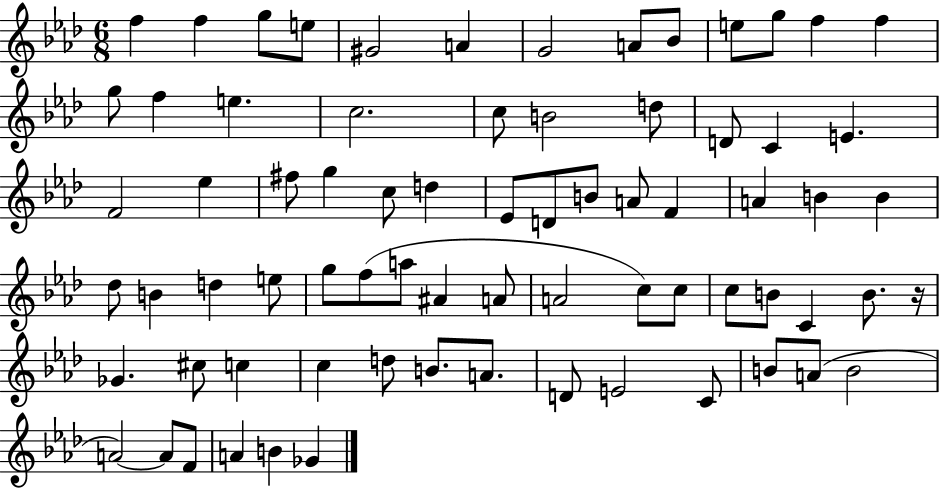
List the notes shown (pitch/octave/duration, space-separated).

F5/q F5/q G5/e E5/e G#4/h A4/q G4/h A4/e Bb4/e E5/e G5/e F5/q F5/q G5/e F5/q E5/q. C5/h. C5/e B4/h D5/e D4/e C4/q E4/q. F4/h Eb5/q F#5/e G5/q C5/e D5/q Eb4/e D4/e B4/e A4/e F4/q A4/q B4/q B4/q Db5/e B4/q D5/q E5/e G5/e F5/e A5/e A#4/q A4/e A4/h C5/e C5/e C5/e B4/e C4/q B4/e. R/s Gb4/q. C#5/e C5/q C5/q D5/e B4/e. A4/e. D4/e E4/h C4/e B4/e A4/e B4/h A4/h A4/e F4/e A4/q B4/q Gb4/q